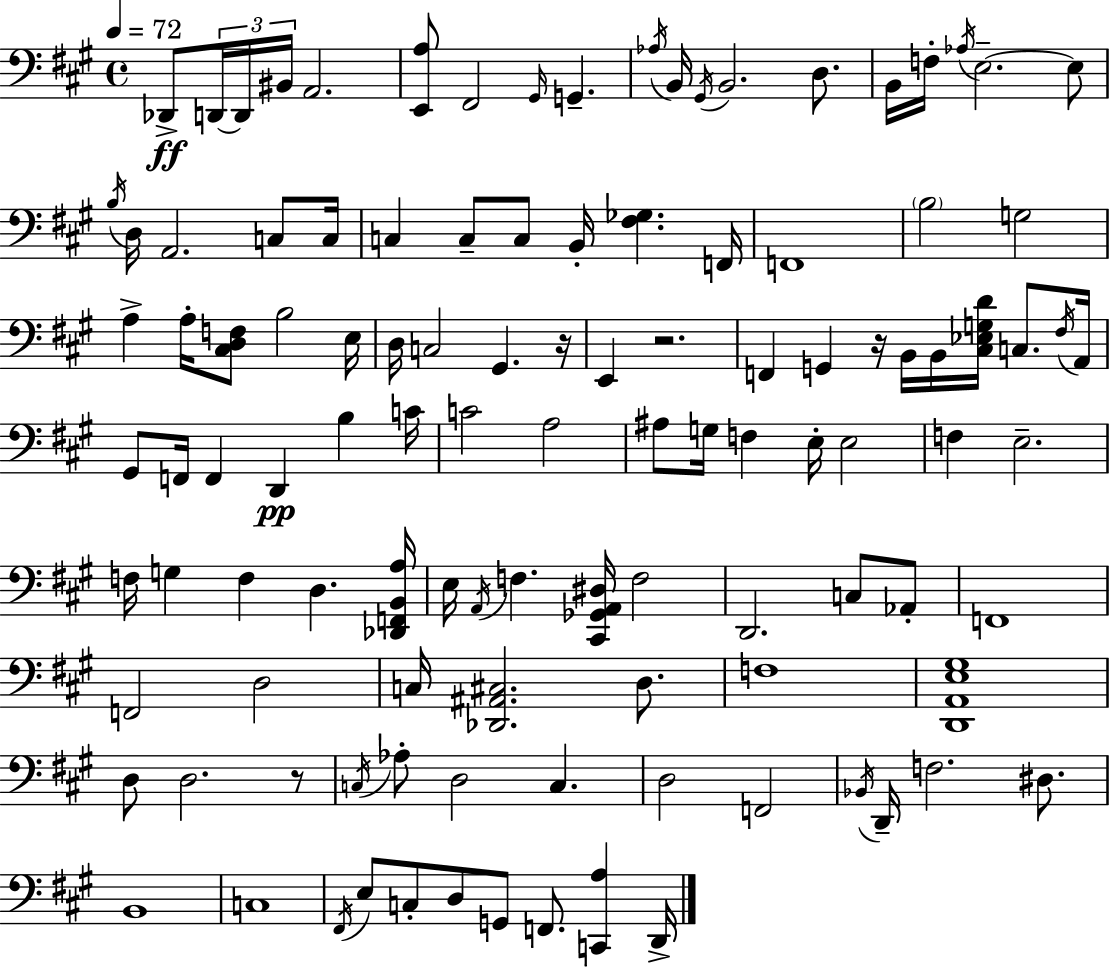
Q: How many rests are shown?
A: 4